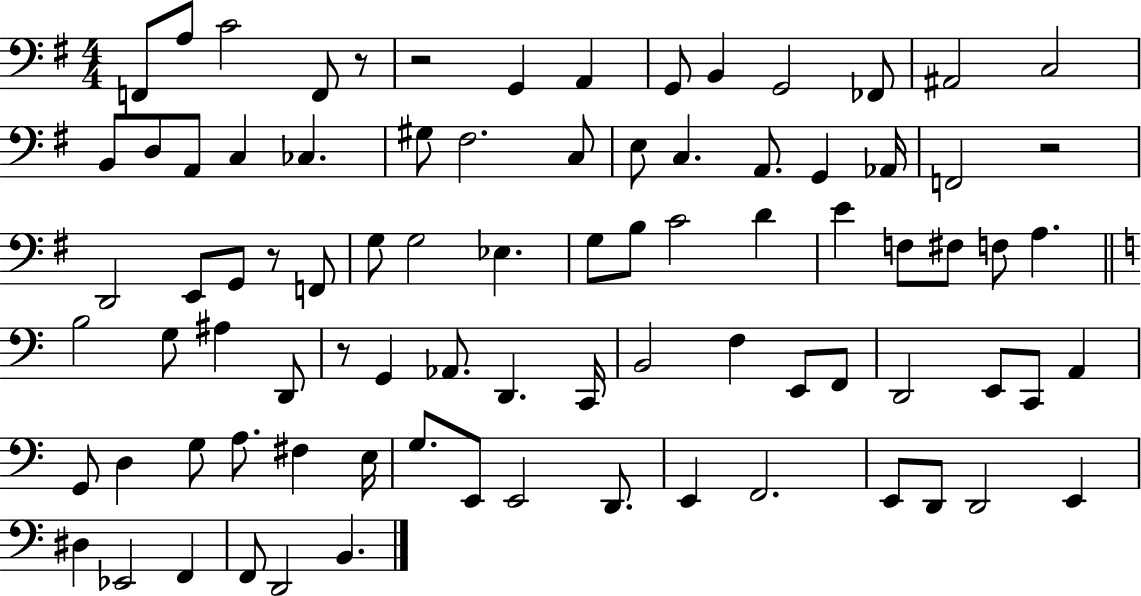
{
  \clef bass
  \numericTimeSignature
  \time 4/4
  \key g \major
  f,8 a8 c'2 f,8 r8 | r2 g,4 a,4 | g,8 b,4 g,2 fes,8 | ais,2 c2 | \break b,8 d8 a,8 c4 ces4. | gis8 fis2. c8 | e8 c4. a,8. g,4 aes,16 | f,2 r2 | \break d,2 e,8 g,8 r8 f,8 | g8 g2 ees4. | g8 b8 c'2 d'4 | e'4 f8 fis8 f8 a4. | \break \bar "||" \break \key a \minor b2 g8 ais4 d,8 | r8 g,4 aes,8. d,4. c,16 | b,2 f4 e,8 f,8 | d,2 e,8 c,8 a,4 | \break g,8 d4 g8 a8. fis4 e16 | g8. e,8 e,2 d,8. | e,4 f,2. | e,8 d,8 d,2 e,4 | \break dis4 ees,2 f,4 | f,8 d,2 b,4. | \bar "|."
}